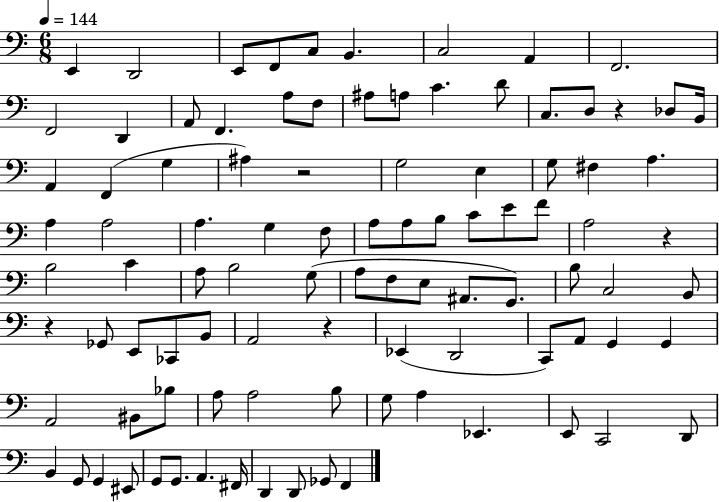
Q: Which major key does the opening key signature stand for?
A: C major